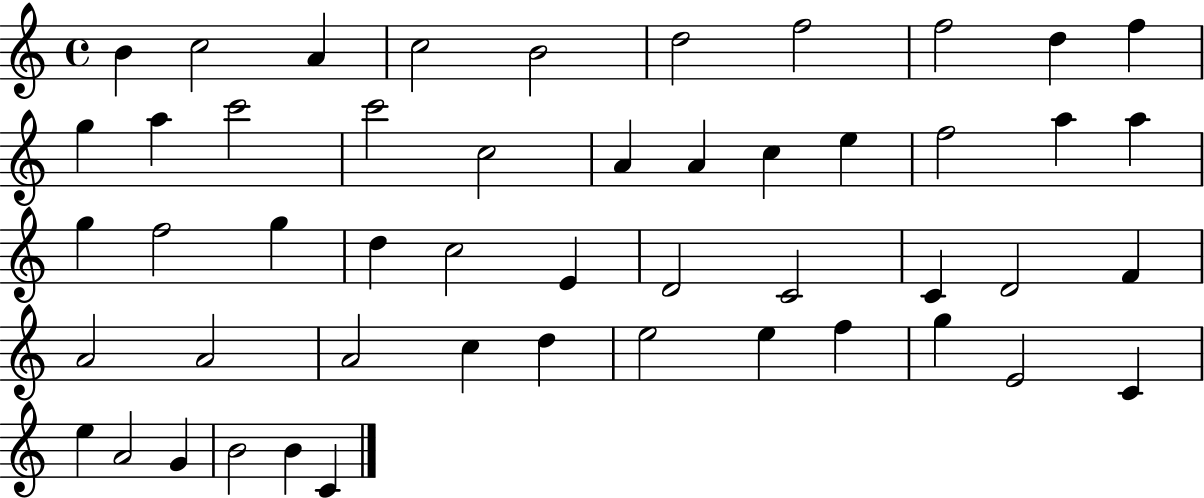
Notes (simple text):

B4/q C5/h A4/q C5/h B4/h D5/h F5/h F5/h D5/q F5/q G5/q A5/q C6/h C6/h C5/h A4/q A4/q C5/q E5/q F5/h A5/q A5/q G5/q F5/h G5/q D5/q C5/h E4/q D4/h C4/h C4/q D4/h F4/q A4/h A4/h A4/h C5/q D5/q E5/h E5/q F5/q G5/q E4/h C4/q E5/q A4/h G4/q B4/h B4/q C4/q